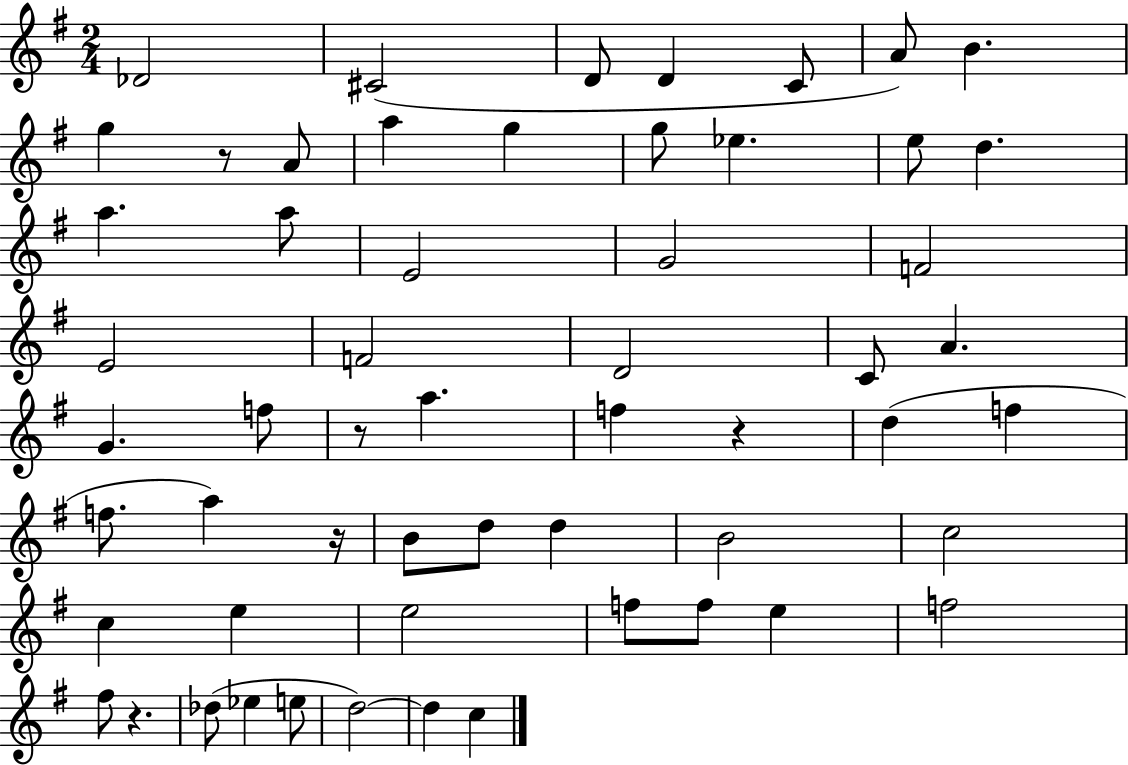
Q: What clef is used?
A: treble